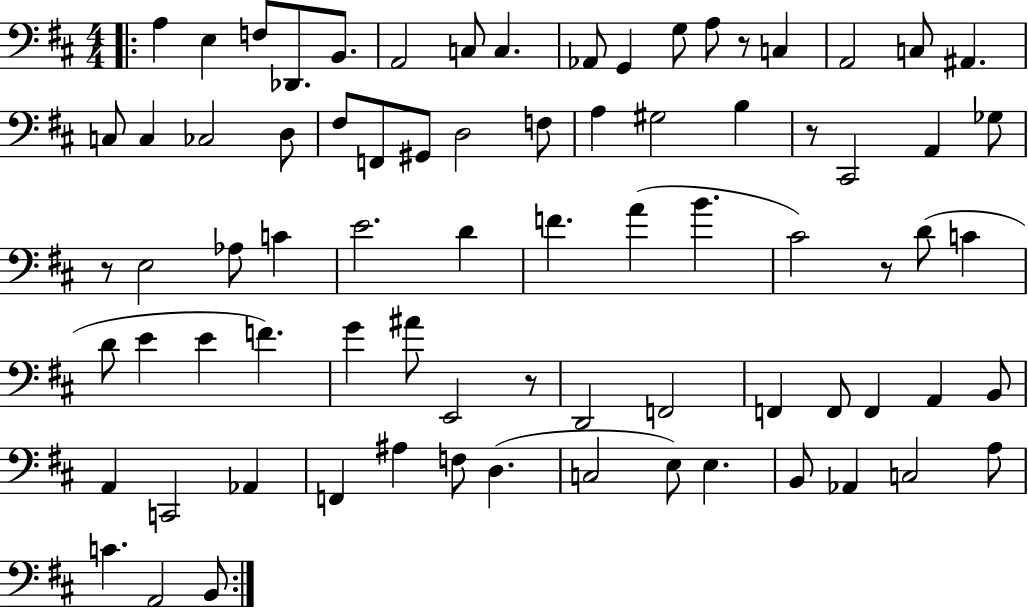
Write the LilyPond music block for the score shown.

{
  \clef bass
  \numericTimeSignature
  \time 4/4
  \key d \major
  \repeat volta 2 { \bar ".|:" a4 e4 f8 des,8. b,8. | a,2 c8 c4. | aes,8 g,4 g8 a8 r8 c4 | a,2 c8 ais,4. | \break c8 c4 ces2 d8 | fis8 f,8 gis,8 d2 f8 | a4 gis2 b4 | r8 cis,2 a,4 ges8 | \break r8 e2 aes8 c'4 | e'2. d'4 | f'4. a'4( b'4. | cis'2) r8 d'8( c'4 | \break d'8 e'4 e'4 f'4.) | g'4 ais'8 e,2 r8 | d,2 f,2 | f,4 f,8 f,4 a,4 b,8 | \break a,4 c,2 aes,4 | f,4 ais4 f8 d4.( | c2 e8) e4. | b,8 aes,4 c2 a8 | \break c'4. a,2 b,8 | }
}